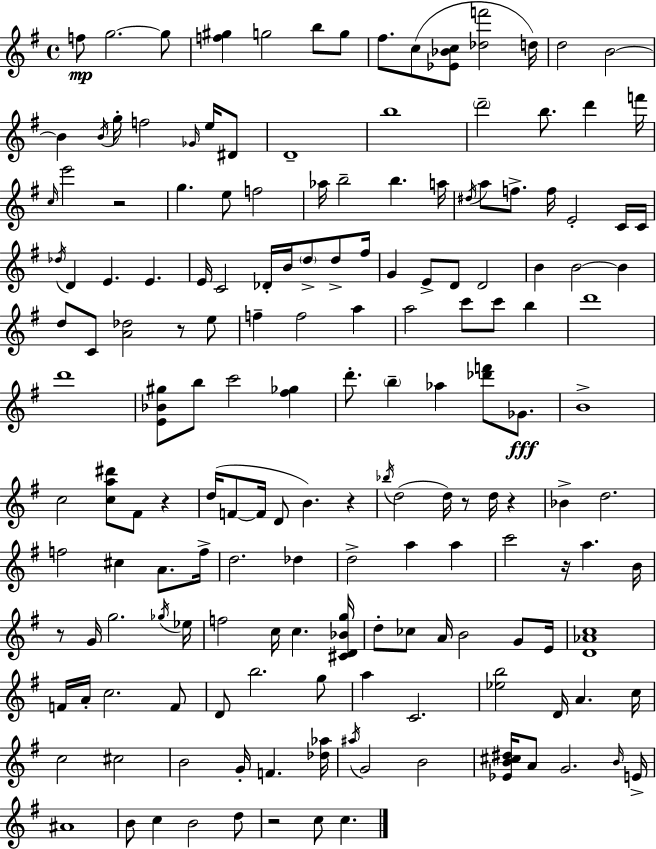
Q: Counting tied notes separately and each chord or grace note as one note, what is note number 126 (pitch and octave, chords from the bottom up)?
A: F4